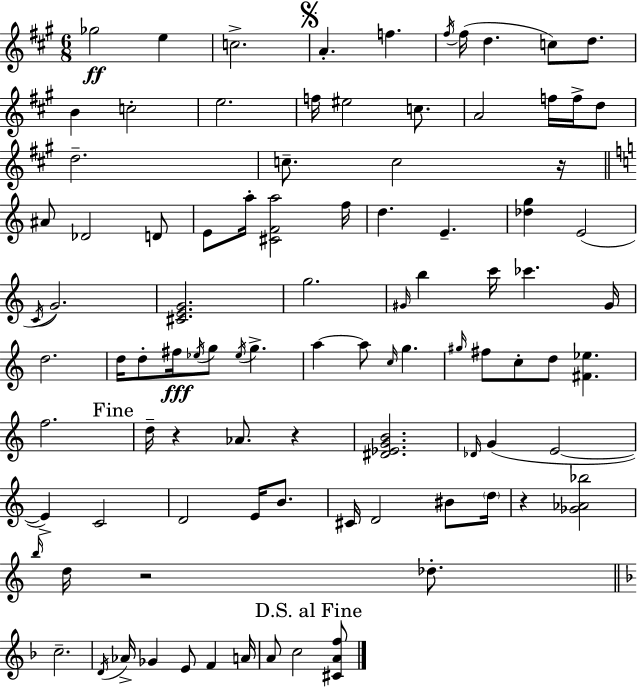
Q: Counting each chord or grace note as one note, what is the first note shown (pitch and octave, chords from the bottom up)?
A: Gb5